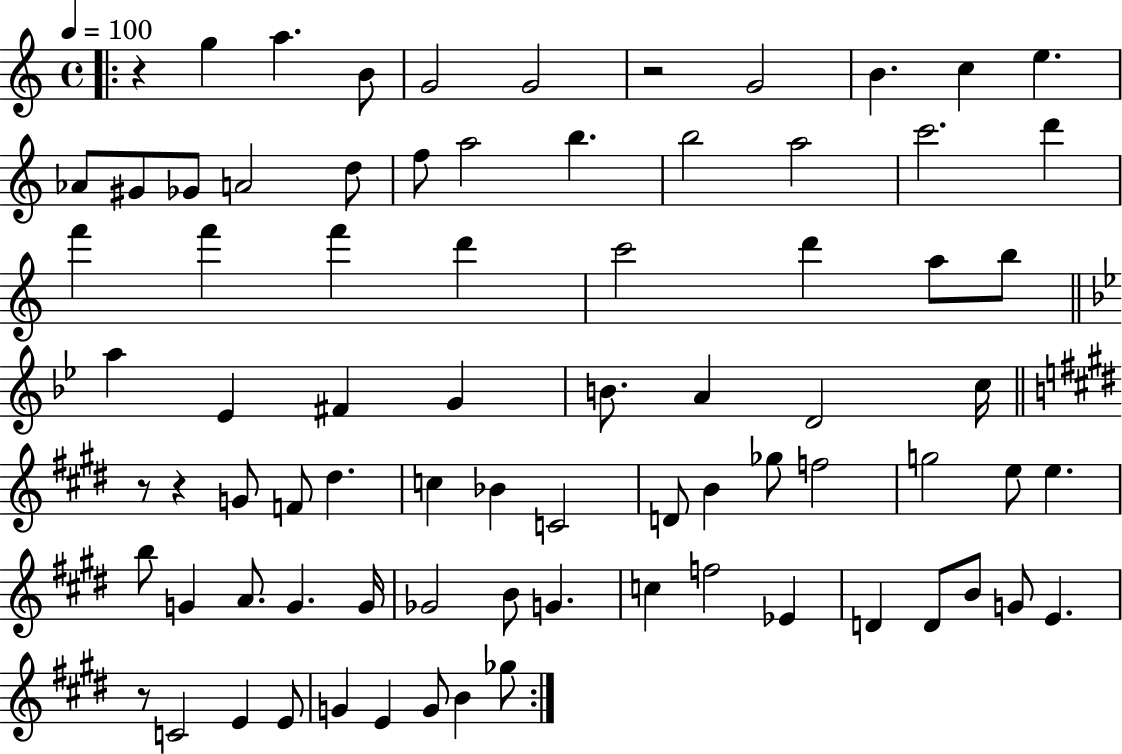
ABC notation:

X:1
T:
M:C
L:1/8
Q:1/4=100
K:C
|: z2 g2 a3 B | G4 G4 | z4 G4 | B3 c2 e3 |
_A ^G _G =A4 d | f a4 b3 | b4 a4 | c'6 d'2 |
f'2 f'2 f'2 d'2 | c'4 d'2 a b ||
K:Bb
a2 E2 ^F2 G2 | =B3/2 A2 D4 c/2 ||
K:E
z z2 =G =F d3 | =c2 _B2 =C4 | =D B2 _g =f4 | =g4 e e3 |
b =G2 A3/2 =G3 =G/2 | _G4 B =G3 | =c2 =f4 _E2 | =D2 =D B =G E3 |
z =C4 E2 E | =G2 E2 =G B2 _g :|